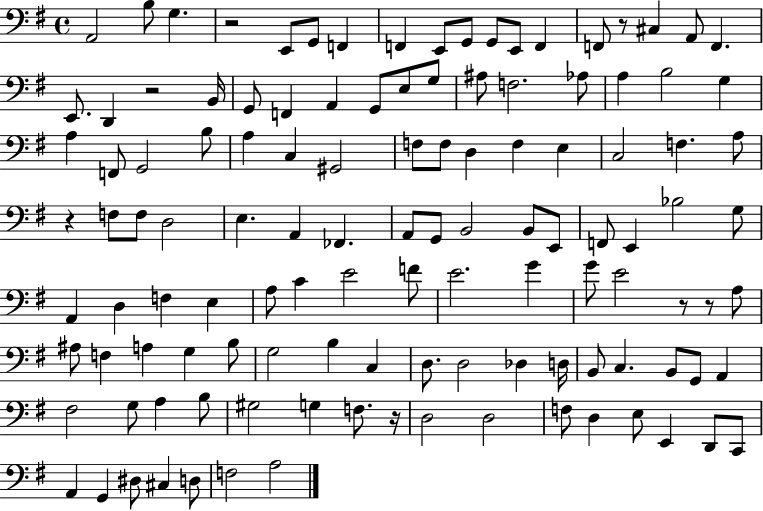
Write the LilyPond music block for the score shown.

{
  \clef bass
  \time 4/4
  \defaultTimeSignature
  \key g \major
  a,2 b8 g4. | r2 e,8 g,8 f,4 | f,4 e,8 g,8 g,8 e,8 f,4 | f,8 r8 cis4 a,8 f,4. | \break e,8. d,4 r2 b,16 | g,8 f,4 a,4 g,8 e8 g8 | ais8 f2. aes8 | a4 b2 g4 | \break a4 f,8 g,2 b8 | a4 c4 gis,2 | f8 f8 d4 f4 e4 | c2 f4. a8 | \break r4 f8 f8 d2 | e4. a,4 fes,4. | a,8 g,8 b,2 b,8 e,8 | f,8 e,4 bes2 g8 | \break a,4 d4 f4 e4 | a8 c'4 e'2 f'8 | e'2. g'4 | g'8 e'2 r8 r8 a8 | \break ais8 f4 a4 g4 b8 | g2 b4 c4 | d8. d2 des4 d16 | b,8 c4. b,8 g,8 a,4 | \break fis2 g8 a4 b8 | gis2 g4 f8. r16 | d2 d2 | f8 d4 e8 e,4 d,8 c,8 | \break a,4 g,4 dis8 cis4 d8 | f2 a2 | \bar "|."
}